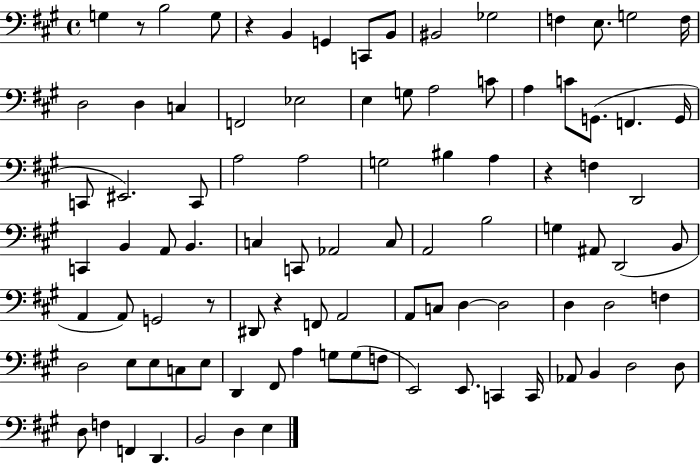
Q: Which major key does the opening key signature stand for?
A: A major